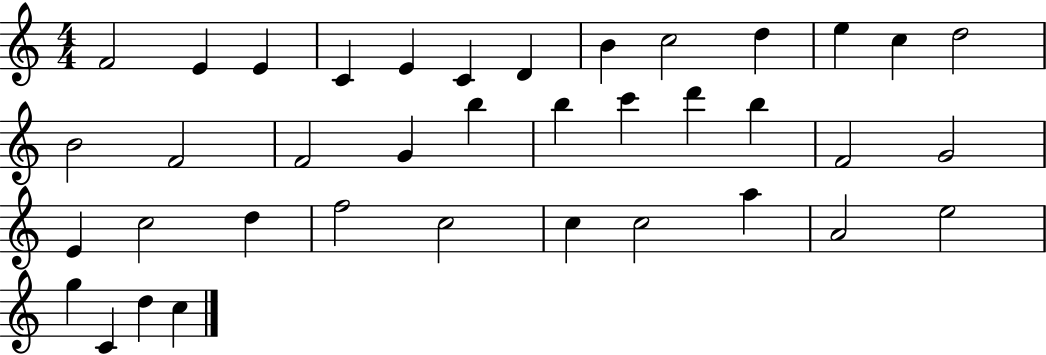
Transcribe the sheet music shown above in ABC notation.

X:1
T:
M:4/4
L:1/8
K:C
F4 E2 E2 | C2 E2 C2 D2 | B2 c4 d2 | e2 c2 d4 |
B4 F4 | F4 G2 b2 | b2 c'2 d'2 b2 | F4 G4 |
E2 c4 d2 | f4 c4 | c2 c4 a2 | A4 e4 |
g2 C2 d2 c2 |]